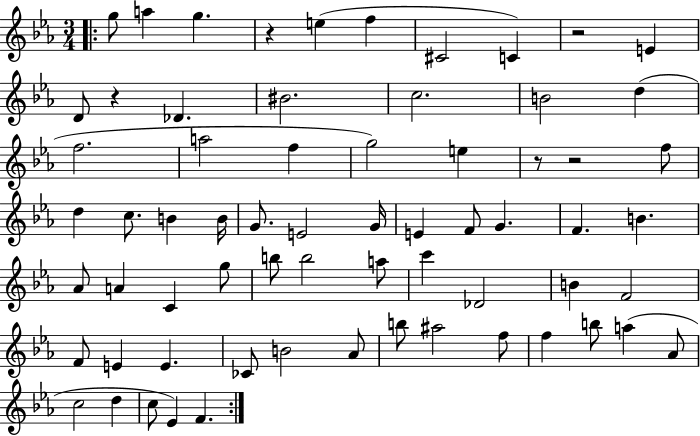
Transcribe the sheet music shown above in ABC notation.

X:1
T:
M:3/4
L:1/8
K:Eb
|: g =a2 g3 | z2 (=e2 f2 | ^C4 =C2) | z4 =E2 |
D z2 _D3 | ^B6 | c6 | =B4 (d2 |
f6 | =a4 f2 | g4) =e2 | z z4 f |
d2 c3/2 =B2 =B/2 | G3/2 =E4 G/2 | =E2 F G3 | F3 =B3 |
A =A2 C2 g | =b =b4 =a | c'2 _D4 | =B2 F4 |
F =E2 =E3 | _C =B4 A | =b ^a4 f | f2 =b (=a2 _A |
c4 d2 | c E2) F3 :|